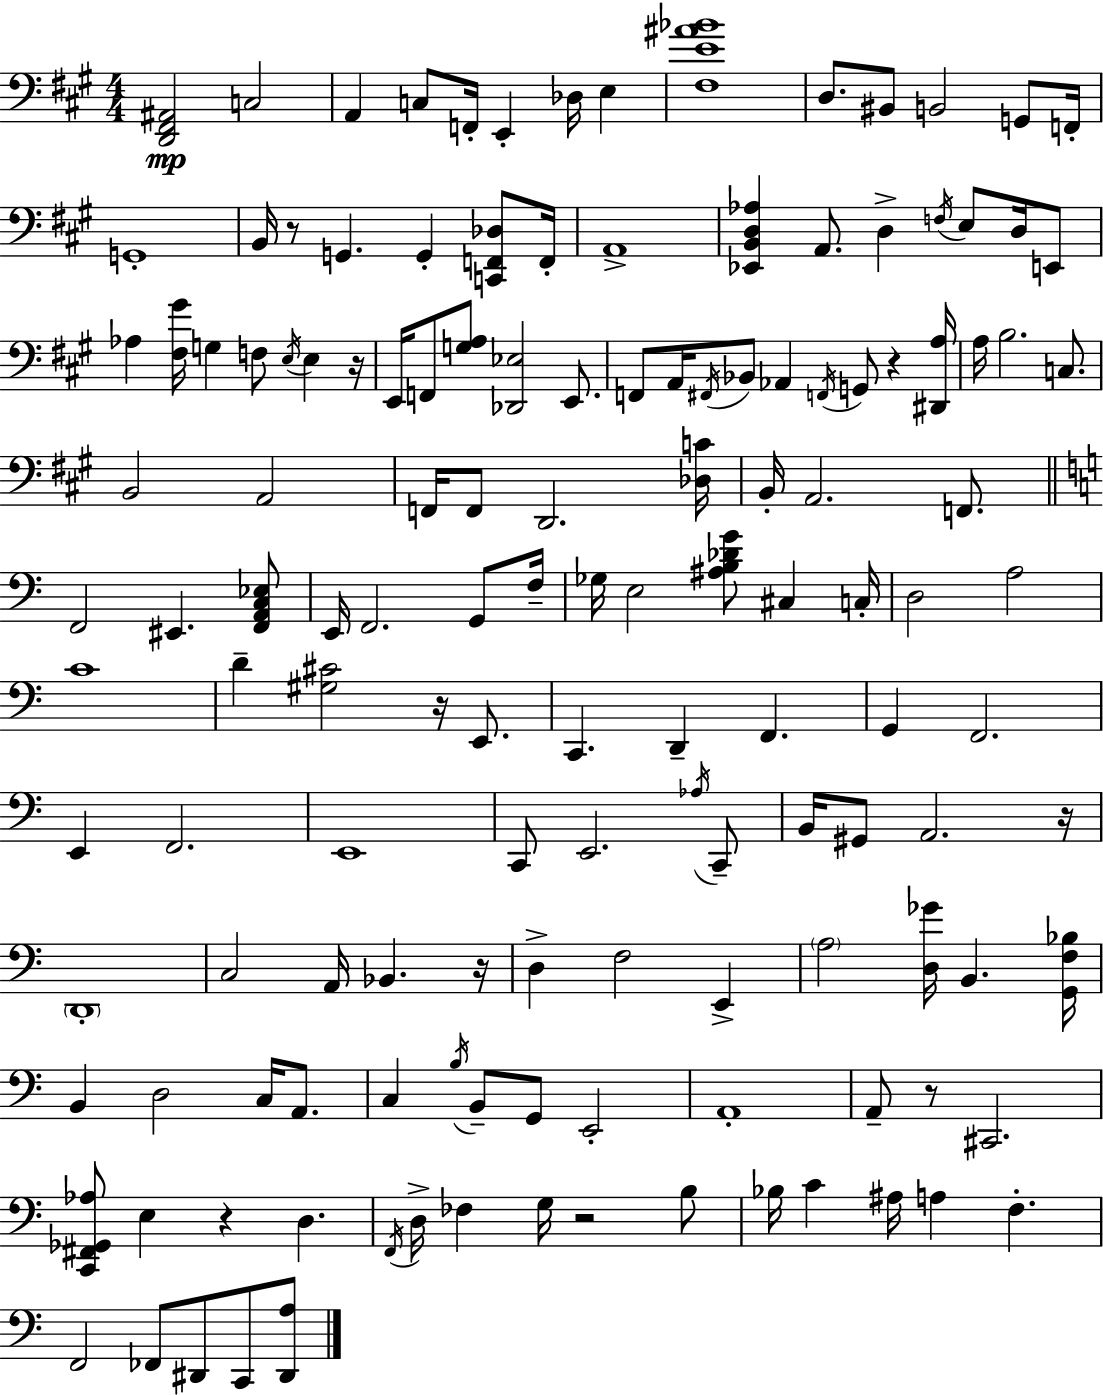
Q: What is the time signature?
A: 4/4